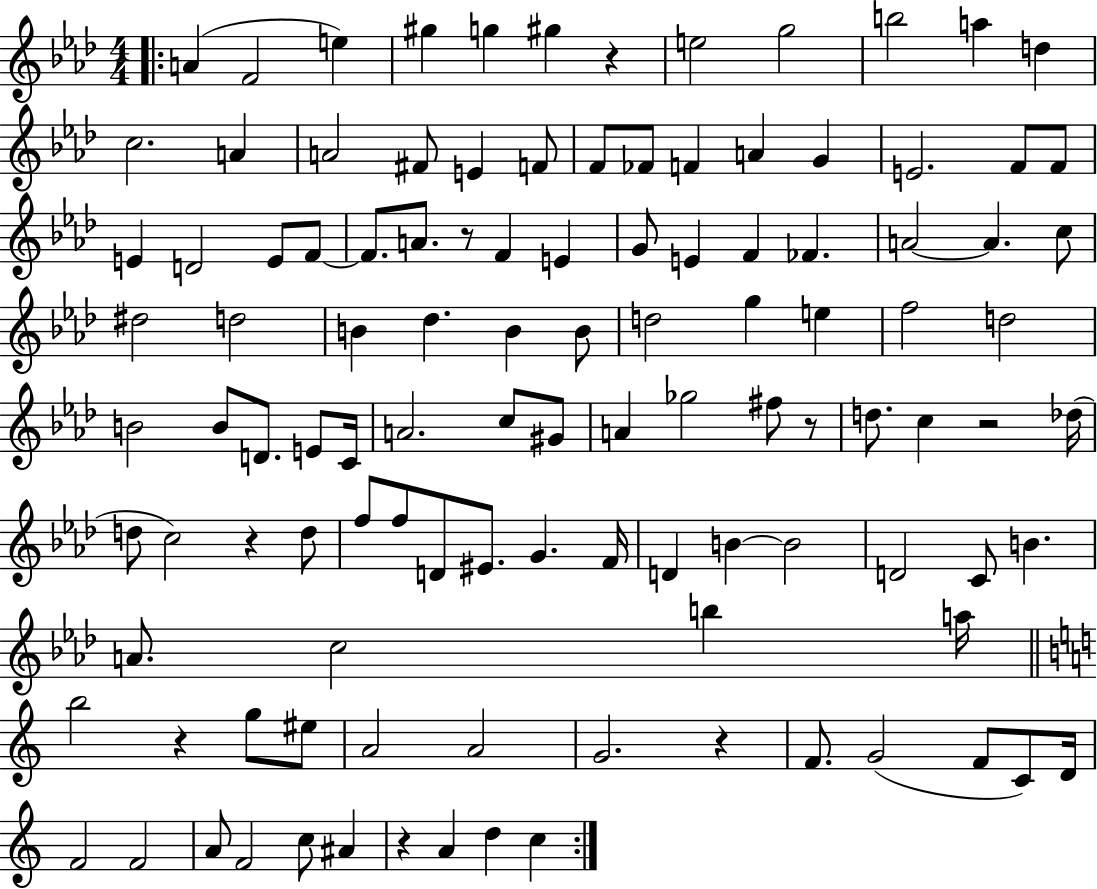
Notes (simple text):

A4/q F4/h E5/q G#5/q G5/q G#5/q R/q E5/h G5/h B5/h A5/q D5/q C5/h. A4/q A4/h F#4/e E4/q F4/e F4/e Fb4/e F4/q A4/q G4/q E4/h. F4/e F4/e E4/q D4/h E4/e F4/e F4/e. A4/e. R/e F4/q E4/q G4/e E4/q F4/q Fb4/q. A4/h A4/q. C5/e D#5/h D5/h B4/q Db5/q. B4/q B4/e D5/h G5/q E5/q F5/h D5/h B4/h B4/e D4/e. E4/e C4/s A4/h. C5/e G#4/e A4/q Gb5/h F#5/e R/e D5/e. C5/q R/h Db5/s D5/e C5/h R/q D5/e F5/e F5/e D4/e E#4/e. G4/q. F4/s D4/q B4/q B4/h D4/h C4/e B4/q. A4/e. C5/h B5/q A5/s B5/h R/q G5/e E#5/e A4/h A4/h G4/h. R/q F4/e. G4/h F4/e C4/e D4/s F4/h F4/h A4/e F4/h C5/e A#4/q R/q A4/q D5/q C5/q